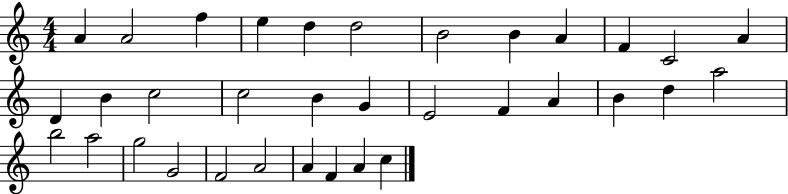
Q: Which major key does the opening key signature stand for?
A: C major